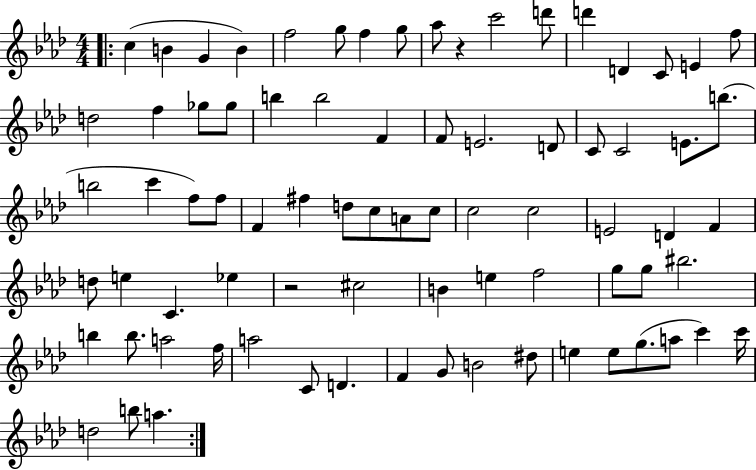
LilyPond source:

{
  \clef treble
  \numericTimeSignature
  \time 4/4
  \key aes \major
  \repeat volta 2 { \bar ".|:" c''4( b'4 g'4 b'4) | f''2 g''8 f''4 g''8 | aes''8 r4 c'''2 d'''8 | d'''4 d'4 c'8 e'4 f''8 | \break d''2 f''4 ges''8 ges''8 | b''4 b''2 f'4 | f'8 e'2. d'8 | c'8 c'2 e'8. b''8.( | \break b''2 c'''4 f''8) f''8 | f'4 fis''4 d''8 c''8 a'8 c''8 | c''2 c''2 | e'2 d'4 f'4 | \break d''8 e''4 c'4. ees''4 | r2 cis''2 | b'4 e''4 f''2 | g''8 g''8 bis''2. | \break b''4 b''8. a''2 f''16 | a''2 c'8 d'4. | f'4 g'8 b'2 dis''8 | e''4 e''8 g''8.( a''8 c'''4) c'''16 | \break d''2 b''8 a''4. | }
}